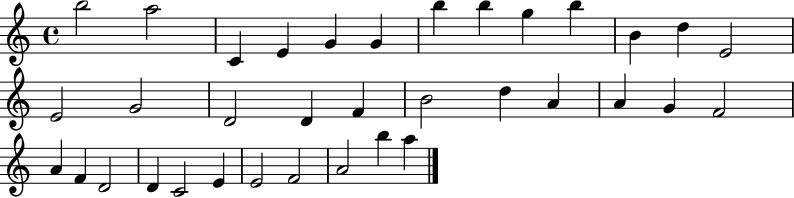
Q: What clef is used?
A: treble